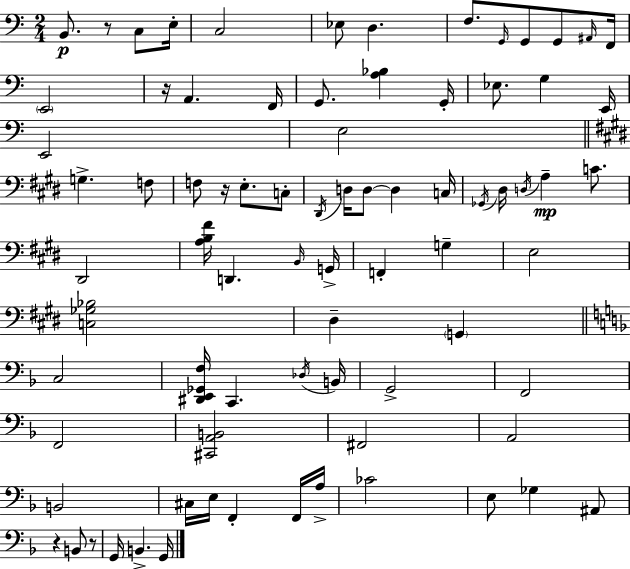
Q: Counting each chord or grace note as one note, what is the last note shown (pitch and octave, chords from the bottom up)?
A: G2